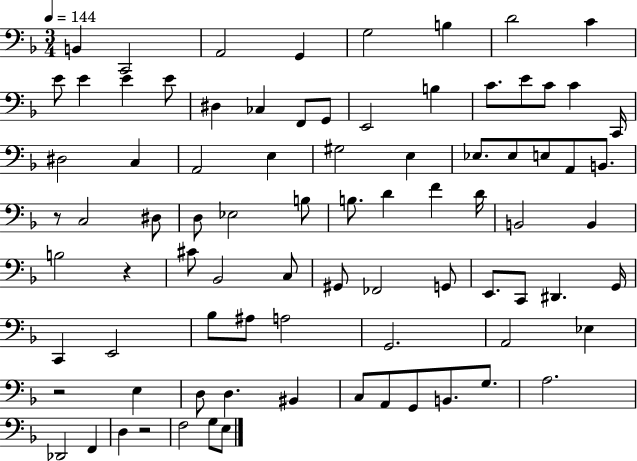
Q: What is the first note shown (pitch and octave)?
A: B2